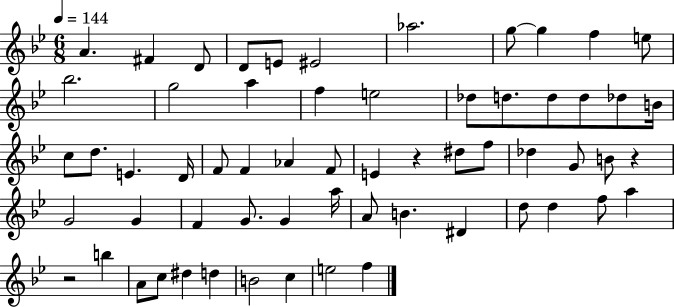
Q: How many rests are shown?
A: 3